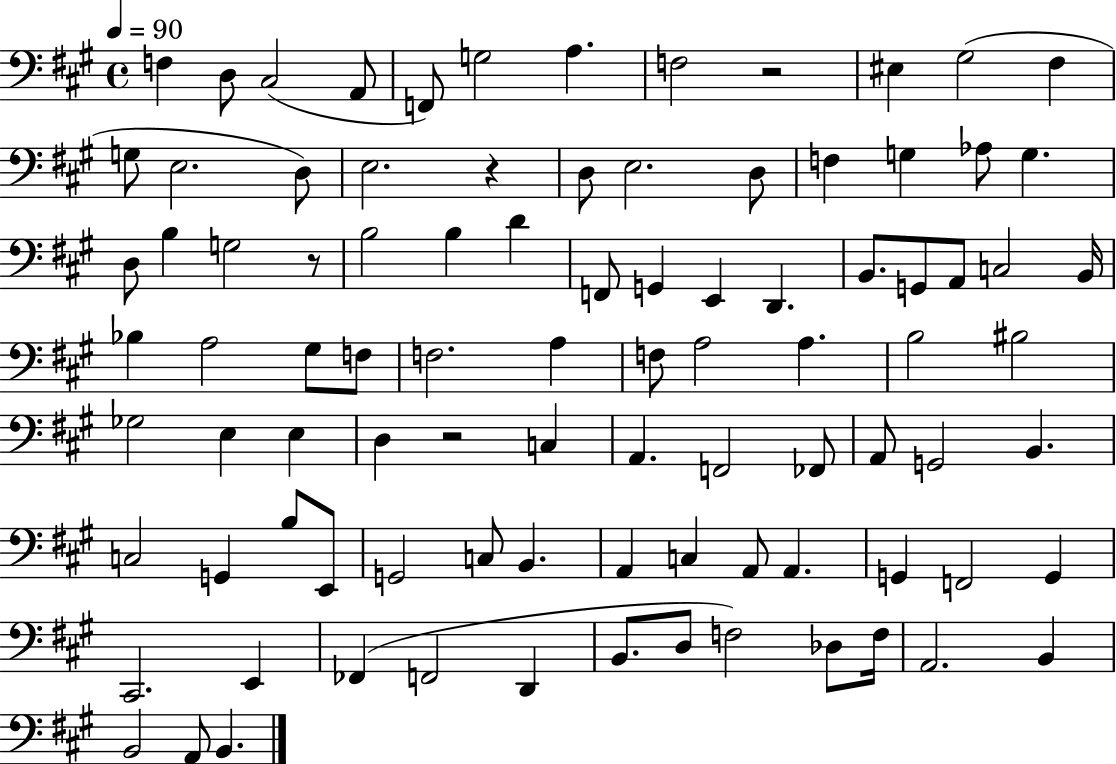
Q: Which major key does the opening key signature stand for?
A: A major